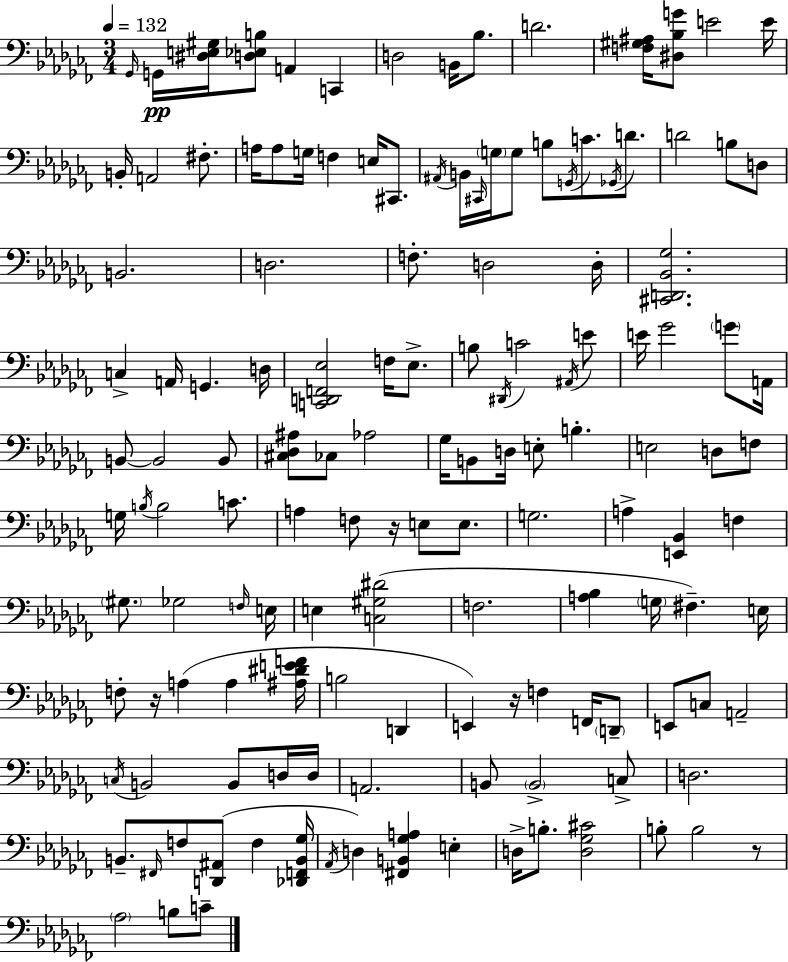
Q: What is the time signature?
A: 3/4